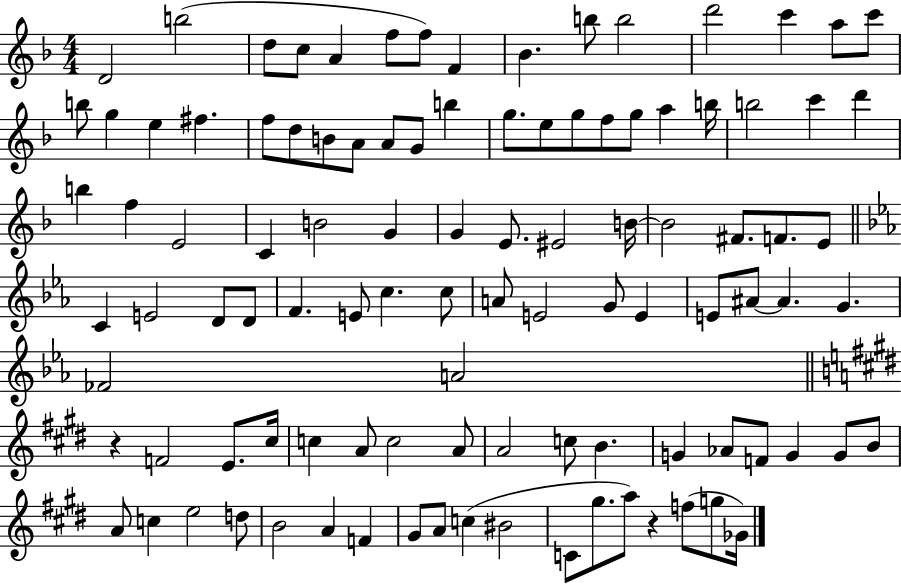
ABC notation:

X:1
T:
M:4/4
L:1/8
K:F
D4 (=b4 | d c A2 f f) F2 | B3 =b =b4 | d'4 c'2 a c' |
=b g2 e2 ^f3 | f d =B A A G =b2 | g3/2 e g f g a2 =b/2 | =b4 c'2 d'2 |
=b2 f2 E4 | C2 =B4 G2 | G2 E3/2 ^E4 =B/2- | =B4 ^F3/2 =F3/2 E ||
K:Eb
C2 =E4 D D | F3 =E c3 c | =A =E4 G =E2 | =E ^A- ^A3 G3 |
_F4 =A4 ||
K:E
z2 =F4 E3/2 c/2 | =c2 A =c4 A | A4 =c B3 | =G2 _A =F =G2 =G B |
A =c2 e4 =d | B4 A2 =F2 | G A (=c2 ^B4 | =C g3/2 a) z2 (=f =g _G/2) |]